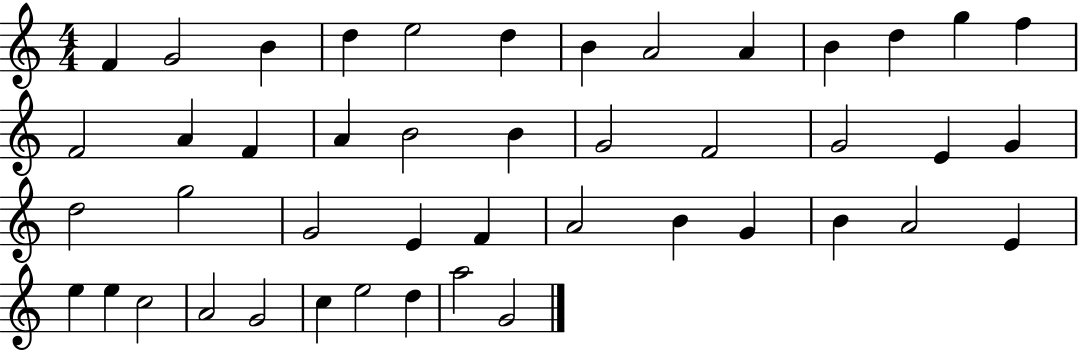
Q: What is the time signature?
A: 4/4